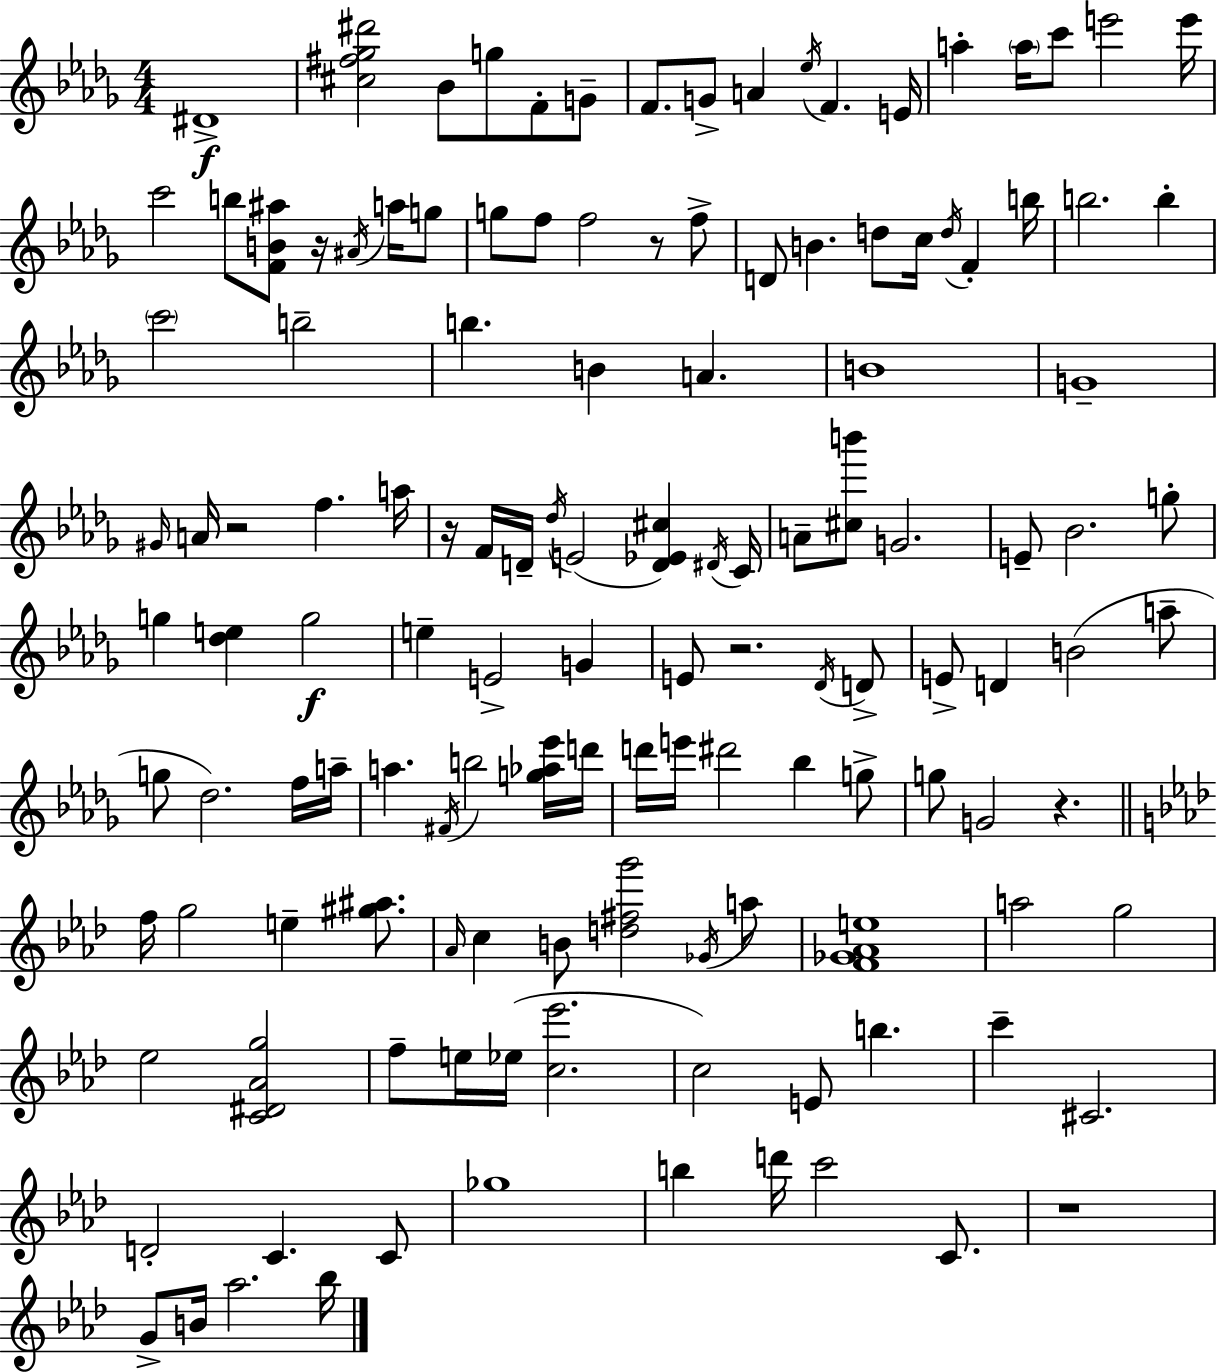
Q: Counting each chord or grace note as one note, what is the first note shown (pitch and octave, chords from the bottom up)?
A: D#4